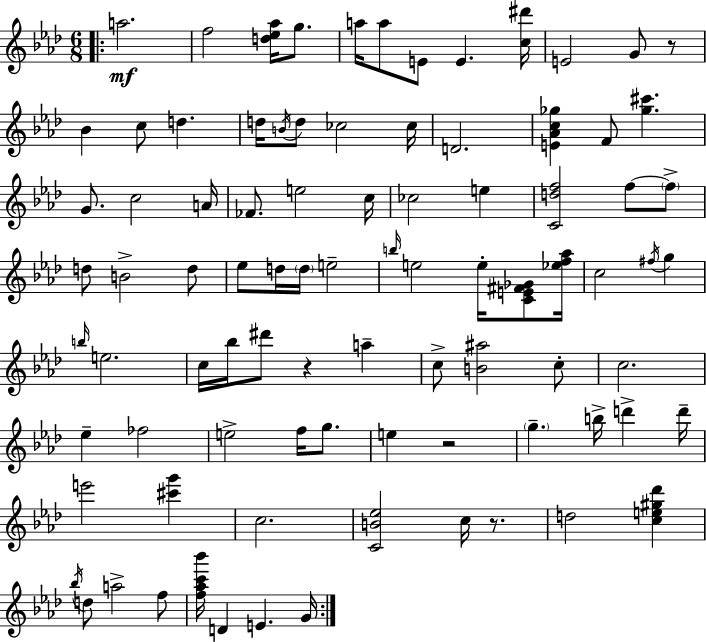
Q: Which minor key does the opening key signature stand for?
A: F minor